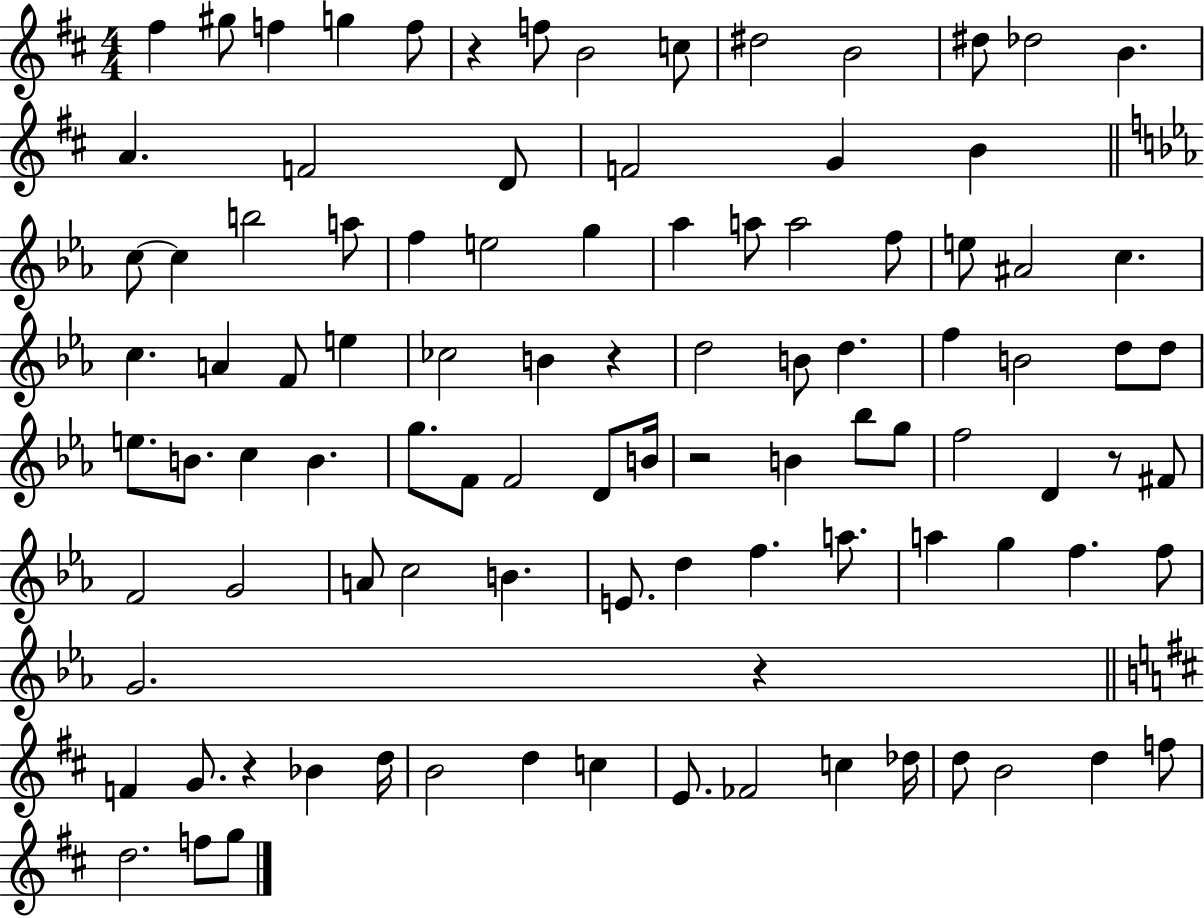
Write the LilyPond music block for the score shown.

{
  \clef treble
  \numericTimeSignature
  \time 4/4
  \key d \major
  fis''4 gis''8 f''4 g''4 f''8 | r4 f''8 b'2 c''8 | dis''2 b'2 | dis''8 des''2 b'4. | \break a'4. f'2 d'8 | f'2 g'4 b'4 | \bar "||" \break \key c \minor c''8~ c''4 b''2 a''8 | f''4 e''2 g''4 | aes''4 a''8 a''2 f''8 | e''8 ais'2 c''4. | \break c''4. a'4 f'8 e''4 | ces''2 b'4 r4 | d''2 b'8 d''4. | f''4 b'2 d''8 d''8 | \break e''8. b'8. c''4 b'4. | g''8. f'8 f'2 d'8 b'16 | r2 b'4 bes''8 g''8 | f''2 d'4 r8 fis'8 | \break f'2 g'2 | a'8 c''2 b'4. | e'8. d''4 f''4. a''8. | a''4 g''4 f''4. f''8 | \break g'2. r4 | \bar "||" \break \key b \minor f'4 g'8. r4 bes'4 d''16 | b'2 d''4 c''4 | e'8. fes'2 c''4 des''16 | d''8 b'2 d''4 f''8 | \break d''2. f''8 g''8 | \bar "|."
}